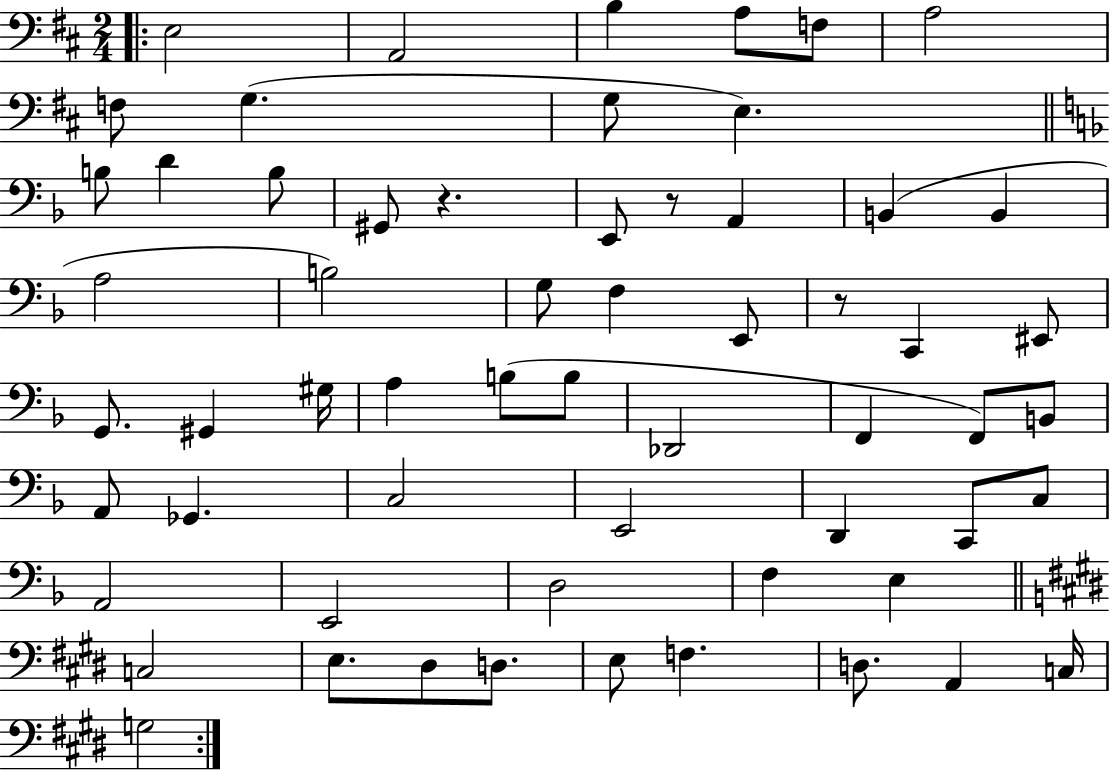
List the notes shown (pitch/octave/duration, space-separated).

E3/h A2/h B3/q A3/e F3/e A3/h F3/e G3/q. G3/e E3/q. B3/e D4/q B3/e G#2/e R/q. E2/e R/e A2/q B2/q B2/q A3/h B3/h G3/e F3/q E2/e R/e C2/q E#2/e G2/e. G#2/q G#3/s A3/q B3/e B3/e Db2/h F2/q F2/e B2/e A2/e Gb2/q. C3/h E2/h D2/q C2/e C3/e A2/h E2/h D3/h F3/q E3/q C3/h E3/e. D#3/e D3/e. E3/e F3/q. D3/e. A2/q C3/s G3/h